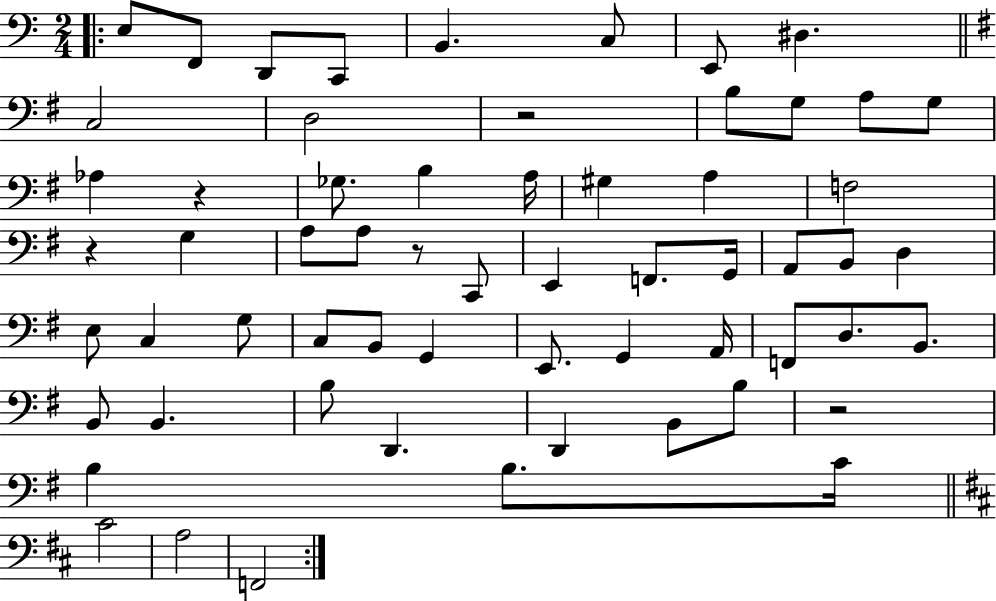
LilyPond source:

{
  \clef bass
  \numericTimeSignature
  \time 2/4
  \key c \major
  \repeat volta 2 { \bar ".|:" e8 f,8 d,8 c,8 | b,4. c8 | e,8 dis4. | \bar "||" \break \key g \major c2 | d2 | r2 | b8 g8 a8 g8 | \break aes4 r4 | ges8. b4 a16 | gis4 a4 | f2 | \break r4 g4 | a8 a8 r8 c,8 | e,4 f,8. g,16 | a,8 b,8 d4 | \break e8 c4 g8 | c8 b,8 g,4 | e,8. g,4 a,16 | f,8 d8. b,8. | \break b,8 b,4. | b8 d,4. | d,4 b,8 b8 | r2 | \break b4 b8. c'16 | \bar "||" \break \key b \minor cis'2 | a2 | f,2 | }
}